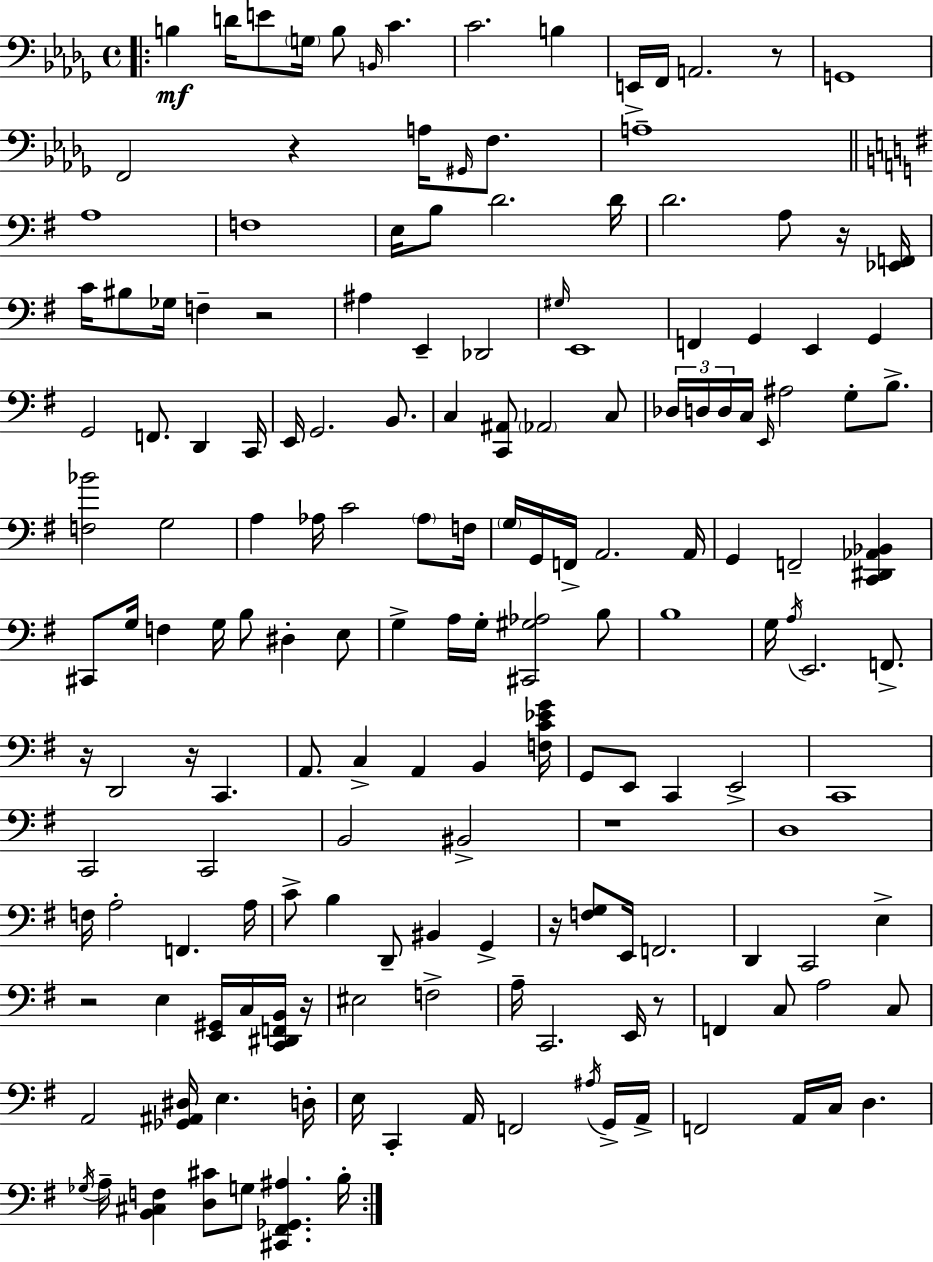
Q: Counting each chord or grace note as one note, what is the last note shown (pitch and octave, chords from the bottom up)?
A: B3